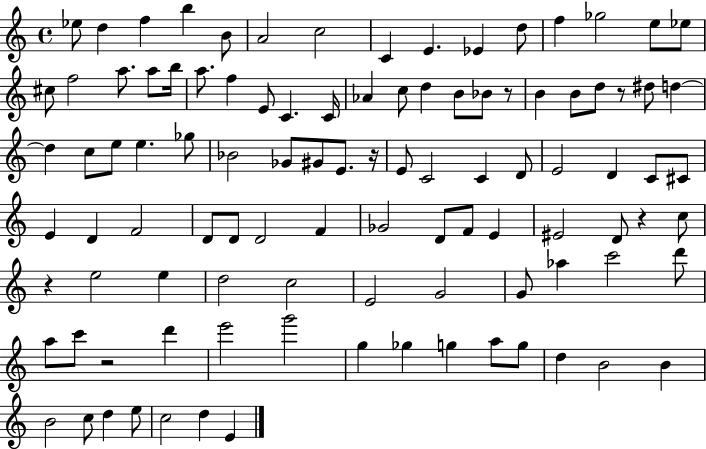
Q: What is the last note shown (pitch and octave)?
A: E4